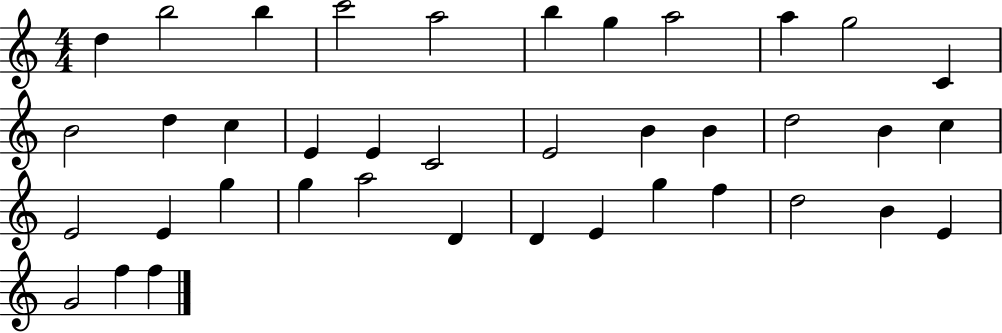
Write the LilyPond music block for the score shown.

{
  \clef treble
  \numericTimeSignature
  \time 4/4
  \key c \major
  d''4 b''2 b''4 | c'''2 a''2 | b''4 g''4 a''2 | a''4 g''2 c'4 | \break b'2 d''4 c''4 | e'4 e'4 c'2 | e'2 b'4 b'4 | d''2 b'4 c''4 | \break e'2 e'4 g''4 | g''4 a''2 d'4 | d'4 e'4 g''4 f''4 | d''2 b'4 e'4 | \break g'2 f''4 f''4 | \bar "|."
}